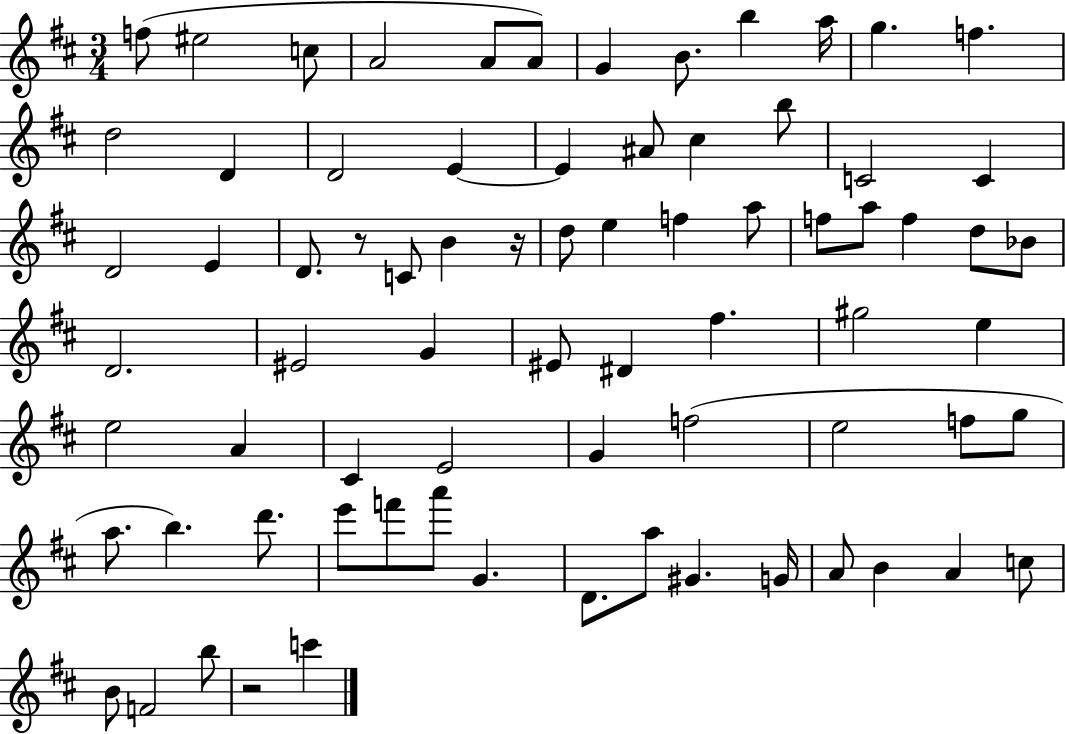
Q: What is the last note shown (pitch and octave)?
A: C6